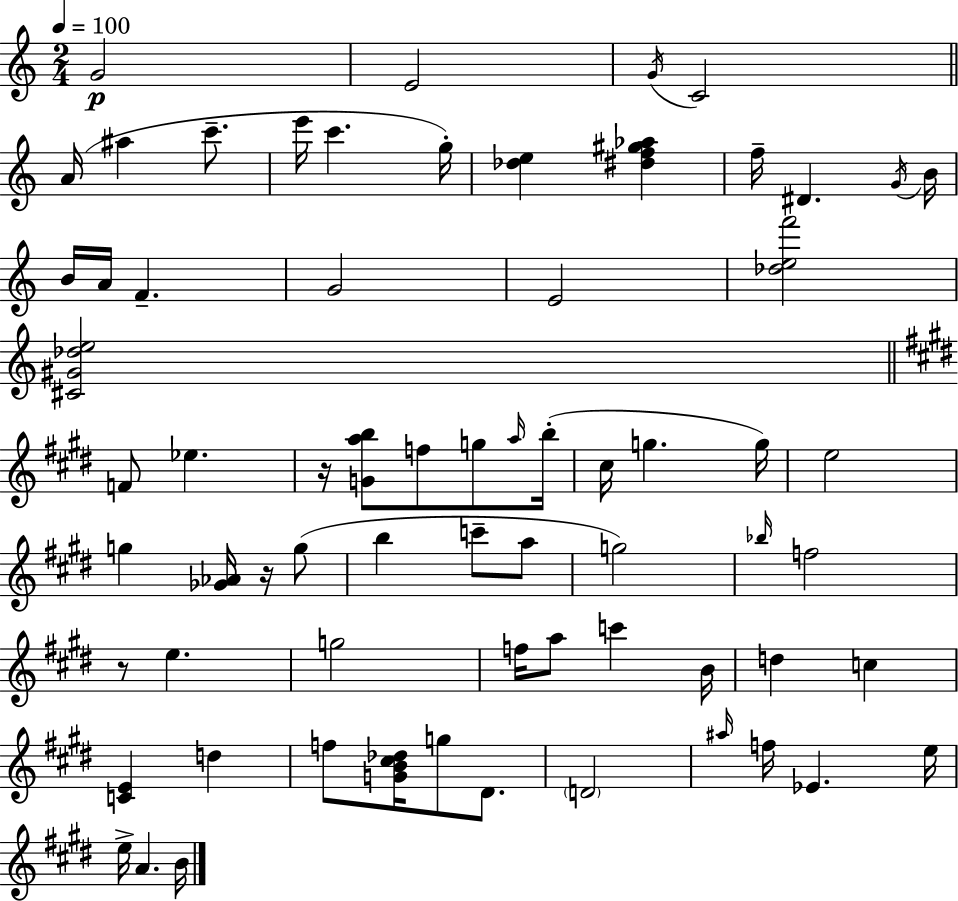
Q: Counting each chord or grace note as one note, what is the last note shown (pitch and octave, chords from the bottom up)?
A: B4